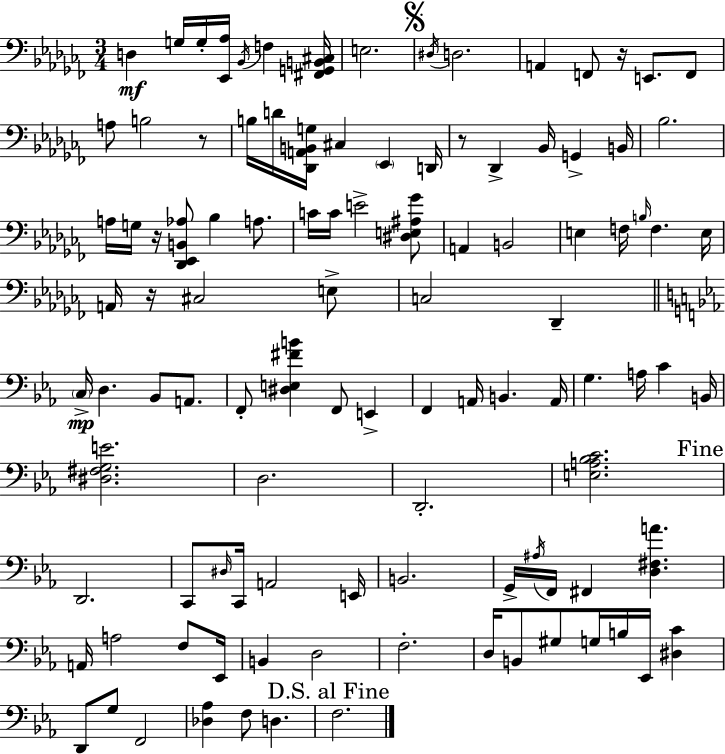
D3/q G3/s G3/s [Eb2,Ab3]/s {Bb2/s} F3/q [F#2,G2,B2,C#3]/s E3/h. {D#3/s} D3/h. A2/q F2/e R/s E2/e. F2/e A3/e B3/h R/e B3/s D4/s [Db2,A2,B2,G3]/s C#3/q Eb2/q D2/s R/e Db2/q Bb2/s G2/q B2/s Bb3/h. A3/s G3/s R/s [Db2,Eb2,B2,Ab3]/e Bb3/q A3/e. C4/s C4/s E4/h [D#3,E3,A#3,Gb4]/e A2/q B2/h E3/q F3/s {B3/s} F3/q. E3/s A2/s R/s C#3/h E3/e C3/h Db2/q C3/s D3/q. Bb2/e A2/e. F2/e [D#3,E3,F#4,B4]/q F2/e E2/q F2/q A2/s B2/q. A2/s G3/q. A3/s C4/q B2/s [D#3,F#3,G3,E4]/h. D3/h. D2/h. [E3,A3,Bb3,C4]/h. D2/h. C2/e {D#3/s} C2/s A2/h E2/s B2/h. G2/s {A#3/s} F2/s F#2/q [D3,F#3,A4]/q. A2/s A3/h F3/e Eb2/s B2/q D3/h F3/h. D3/s B2/e G#3/e G3/s B3/s Eb2/s [D#3,C4]/q D2/e G3/e F2/h [Db3,Ab3]/q F3/e D3/q. F3/h.